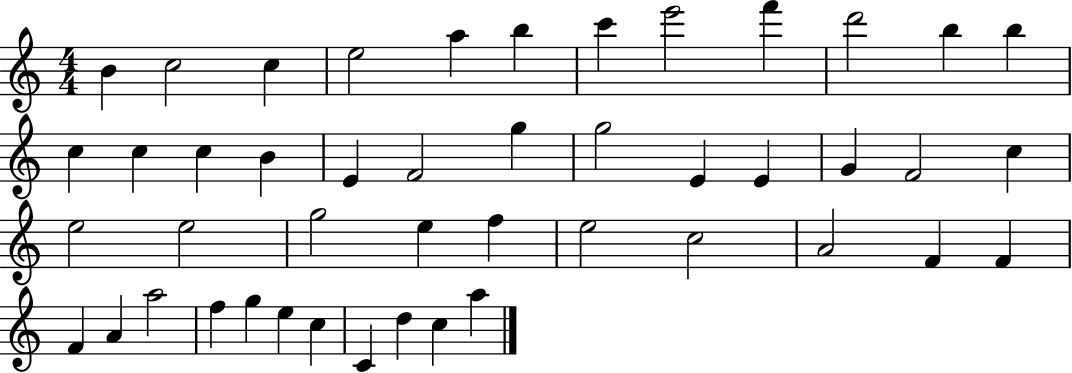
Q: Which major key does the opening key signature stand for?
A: C major